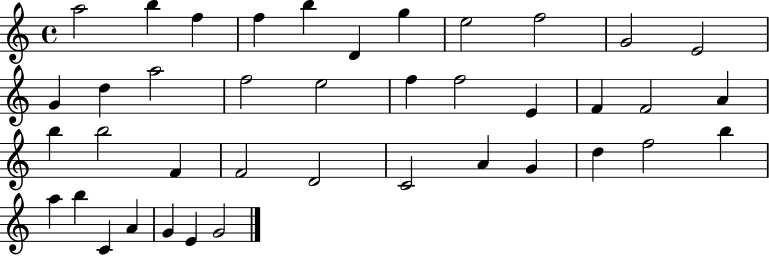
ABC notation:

X:1
T:
M:C
L:1/8
K:C
a4 b2 f2 | f2 b2 D2 g2 | e4 f4 | G4 E4 |
G2 d2 a4 | f4 e4 | f2 f4 E2 | F2 F4 A2 |
b2 b4 F2 | F4 D4 | C4 A2 G2 | d2 f4 b2 |
a2 b2 C2 A2 | G2 E2 G4 |]